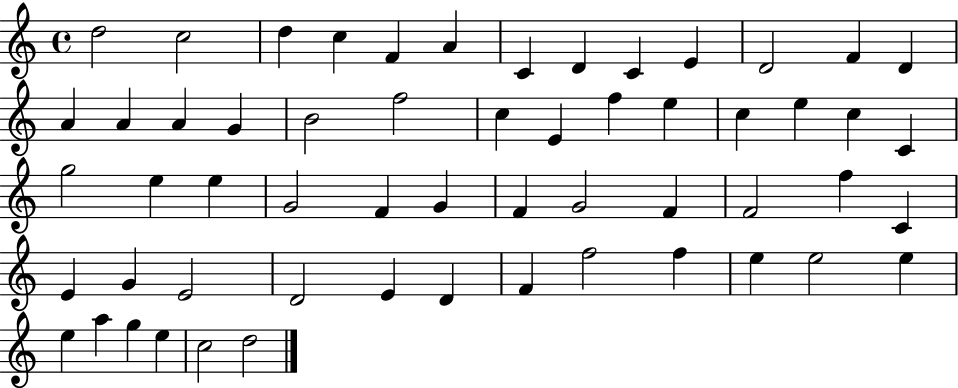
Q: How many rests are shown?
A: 0